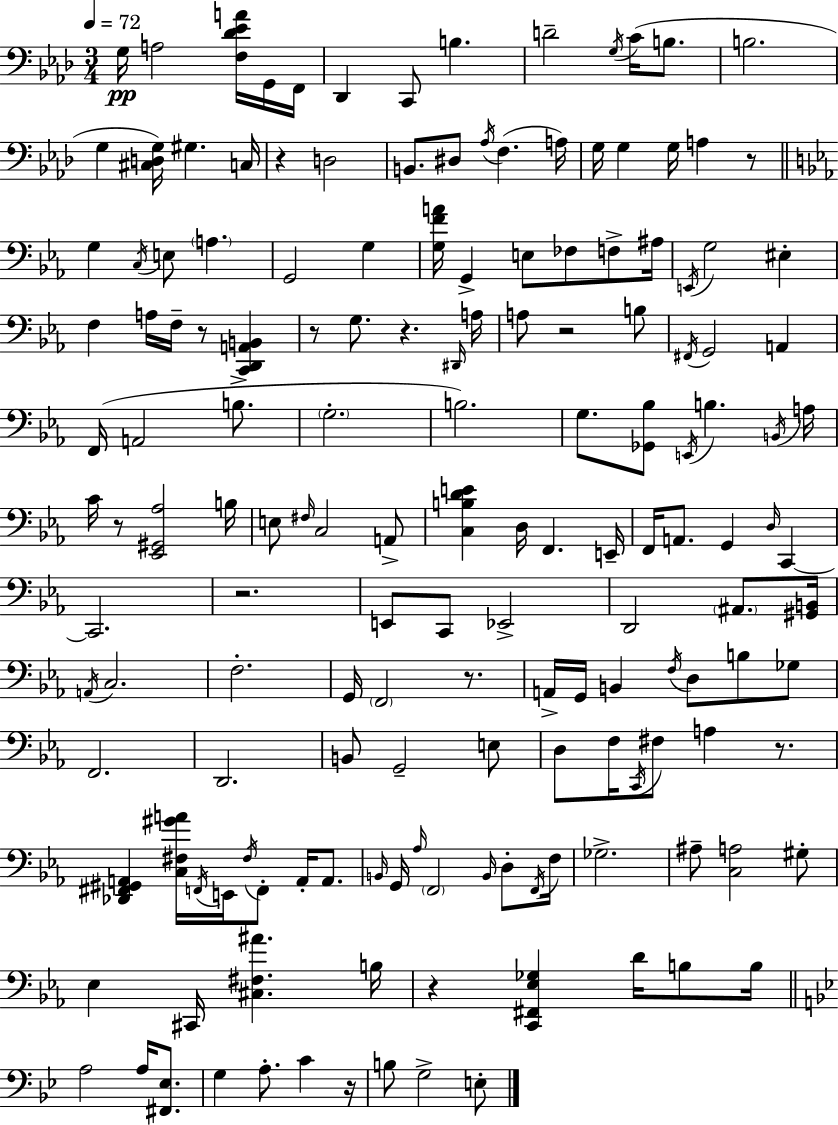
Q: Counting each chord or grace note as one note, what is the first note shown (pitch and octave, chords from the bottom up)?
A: G3